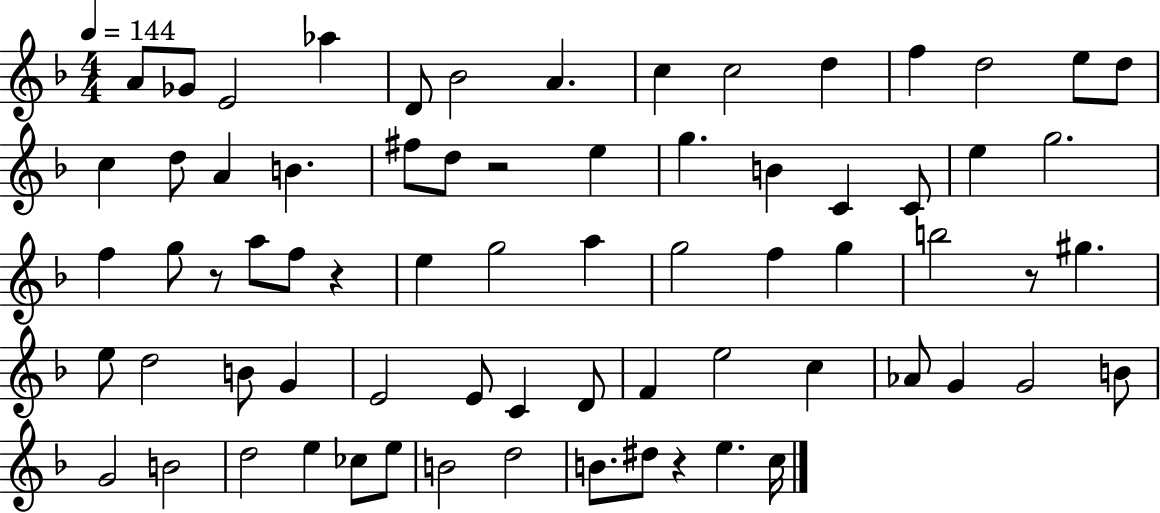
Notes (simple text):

A4/e Gb4/e E4/h Ab5/q D4/e Bb4/h A4/q. C5/q C5/h D5/q F5/q D5/h E5/e D5/e C5/q D5/e A4/q B4/q. F#5/e D5/e R/h E5/q G5/q. B4/q C4/q C4/e E5/q G5/h. F5/q G5/e R/e A5/e F5/e R/q E5/q G5/h A5/q G5/h F5/q G5/q B5/h R/e G#5/q. E5/e D5/h B4/e G4/q E4/h E4/e C4/q D4/e F4/q E5/h C5/q Ab4/e G4/q G4/h B4/e G4/h B4/h D5/h E5/q Cb5/e E5/e B4/h D5/h B4/e. D#5/e R/q E5/q. C5/s